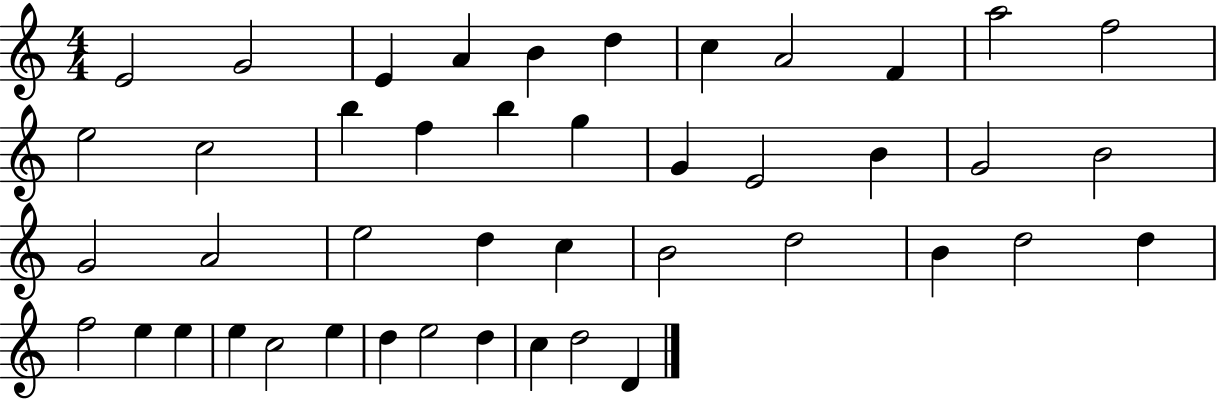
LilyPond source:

{
  \clef treble
  \numericTimeSignature
  \time 4/4
  \key c \major
  e'2 g'2 | e'4 a'4 b'4 d''4 | c''4 a'2 f'4 | a''2 f''2 | \break e''2 c''2 | b''4 f''4 b''4 g''4 | g'4 e'2 b'4 | g'2 b'2 | \break g'2 a'2 | e''2 d''4 c''4 | b'2 d''2 | b'4 d''2 d''4 | \break f''2 e''4 e''4 | e''4 c''2 e''4 | d''4 e''2 d''4 | c''4 d''2 d'4 | \break \bar "|."
}